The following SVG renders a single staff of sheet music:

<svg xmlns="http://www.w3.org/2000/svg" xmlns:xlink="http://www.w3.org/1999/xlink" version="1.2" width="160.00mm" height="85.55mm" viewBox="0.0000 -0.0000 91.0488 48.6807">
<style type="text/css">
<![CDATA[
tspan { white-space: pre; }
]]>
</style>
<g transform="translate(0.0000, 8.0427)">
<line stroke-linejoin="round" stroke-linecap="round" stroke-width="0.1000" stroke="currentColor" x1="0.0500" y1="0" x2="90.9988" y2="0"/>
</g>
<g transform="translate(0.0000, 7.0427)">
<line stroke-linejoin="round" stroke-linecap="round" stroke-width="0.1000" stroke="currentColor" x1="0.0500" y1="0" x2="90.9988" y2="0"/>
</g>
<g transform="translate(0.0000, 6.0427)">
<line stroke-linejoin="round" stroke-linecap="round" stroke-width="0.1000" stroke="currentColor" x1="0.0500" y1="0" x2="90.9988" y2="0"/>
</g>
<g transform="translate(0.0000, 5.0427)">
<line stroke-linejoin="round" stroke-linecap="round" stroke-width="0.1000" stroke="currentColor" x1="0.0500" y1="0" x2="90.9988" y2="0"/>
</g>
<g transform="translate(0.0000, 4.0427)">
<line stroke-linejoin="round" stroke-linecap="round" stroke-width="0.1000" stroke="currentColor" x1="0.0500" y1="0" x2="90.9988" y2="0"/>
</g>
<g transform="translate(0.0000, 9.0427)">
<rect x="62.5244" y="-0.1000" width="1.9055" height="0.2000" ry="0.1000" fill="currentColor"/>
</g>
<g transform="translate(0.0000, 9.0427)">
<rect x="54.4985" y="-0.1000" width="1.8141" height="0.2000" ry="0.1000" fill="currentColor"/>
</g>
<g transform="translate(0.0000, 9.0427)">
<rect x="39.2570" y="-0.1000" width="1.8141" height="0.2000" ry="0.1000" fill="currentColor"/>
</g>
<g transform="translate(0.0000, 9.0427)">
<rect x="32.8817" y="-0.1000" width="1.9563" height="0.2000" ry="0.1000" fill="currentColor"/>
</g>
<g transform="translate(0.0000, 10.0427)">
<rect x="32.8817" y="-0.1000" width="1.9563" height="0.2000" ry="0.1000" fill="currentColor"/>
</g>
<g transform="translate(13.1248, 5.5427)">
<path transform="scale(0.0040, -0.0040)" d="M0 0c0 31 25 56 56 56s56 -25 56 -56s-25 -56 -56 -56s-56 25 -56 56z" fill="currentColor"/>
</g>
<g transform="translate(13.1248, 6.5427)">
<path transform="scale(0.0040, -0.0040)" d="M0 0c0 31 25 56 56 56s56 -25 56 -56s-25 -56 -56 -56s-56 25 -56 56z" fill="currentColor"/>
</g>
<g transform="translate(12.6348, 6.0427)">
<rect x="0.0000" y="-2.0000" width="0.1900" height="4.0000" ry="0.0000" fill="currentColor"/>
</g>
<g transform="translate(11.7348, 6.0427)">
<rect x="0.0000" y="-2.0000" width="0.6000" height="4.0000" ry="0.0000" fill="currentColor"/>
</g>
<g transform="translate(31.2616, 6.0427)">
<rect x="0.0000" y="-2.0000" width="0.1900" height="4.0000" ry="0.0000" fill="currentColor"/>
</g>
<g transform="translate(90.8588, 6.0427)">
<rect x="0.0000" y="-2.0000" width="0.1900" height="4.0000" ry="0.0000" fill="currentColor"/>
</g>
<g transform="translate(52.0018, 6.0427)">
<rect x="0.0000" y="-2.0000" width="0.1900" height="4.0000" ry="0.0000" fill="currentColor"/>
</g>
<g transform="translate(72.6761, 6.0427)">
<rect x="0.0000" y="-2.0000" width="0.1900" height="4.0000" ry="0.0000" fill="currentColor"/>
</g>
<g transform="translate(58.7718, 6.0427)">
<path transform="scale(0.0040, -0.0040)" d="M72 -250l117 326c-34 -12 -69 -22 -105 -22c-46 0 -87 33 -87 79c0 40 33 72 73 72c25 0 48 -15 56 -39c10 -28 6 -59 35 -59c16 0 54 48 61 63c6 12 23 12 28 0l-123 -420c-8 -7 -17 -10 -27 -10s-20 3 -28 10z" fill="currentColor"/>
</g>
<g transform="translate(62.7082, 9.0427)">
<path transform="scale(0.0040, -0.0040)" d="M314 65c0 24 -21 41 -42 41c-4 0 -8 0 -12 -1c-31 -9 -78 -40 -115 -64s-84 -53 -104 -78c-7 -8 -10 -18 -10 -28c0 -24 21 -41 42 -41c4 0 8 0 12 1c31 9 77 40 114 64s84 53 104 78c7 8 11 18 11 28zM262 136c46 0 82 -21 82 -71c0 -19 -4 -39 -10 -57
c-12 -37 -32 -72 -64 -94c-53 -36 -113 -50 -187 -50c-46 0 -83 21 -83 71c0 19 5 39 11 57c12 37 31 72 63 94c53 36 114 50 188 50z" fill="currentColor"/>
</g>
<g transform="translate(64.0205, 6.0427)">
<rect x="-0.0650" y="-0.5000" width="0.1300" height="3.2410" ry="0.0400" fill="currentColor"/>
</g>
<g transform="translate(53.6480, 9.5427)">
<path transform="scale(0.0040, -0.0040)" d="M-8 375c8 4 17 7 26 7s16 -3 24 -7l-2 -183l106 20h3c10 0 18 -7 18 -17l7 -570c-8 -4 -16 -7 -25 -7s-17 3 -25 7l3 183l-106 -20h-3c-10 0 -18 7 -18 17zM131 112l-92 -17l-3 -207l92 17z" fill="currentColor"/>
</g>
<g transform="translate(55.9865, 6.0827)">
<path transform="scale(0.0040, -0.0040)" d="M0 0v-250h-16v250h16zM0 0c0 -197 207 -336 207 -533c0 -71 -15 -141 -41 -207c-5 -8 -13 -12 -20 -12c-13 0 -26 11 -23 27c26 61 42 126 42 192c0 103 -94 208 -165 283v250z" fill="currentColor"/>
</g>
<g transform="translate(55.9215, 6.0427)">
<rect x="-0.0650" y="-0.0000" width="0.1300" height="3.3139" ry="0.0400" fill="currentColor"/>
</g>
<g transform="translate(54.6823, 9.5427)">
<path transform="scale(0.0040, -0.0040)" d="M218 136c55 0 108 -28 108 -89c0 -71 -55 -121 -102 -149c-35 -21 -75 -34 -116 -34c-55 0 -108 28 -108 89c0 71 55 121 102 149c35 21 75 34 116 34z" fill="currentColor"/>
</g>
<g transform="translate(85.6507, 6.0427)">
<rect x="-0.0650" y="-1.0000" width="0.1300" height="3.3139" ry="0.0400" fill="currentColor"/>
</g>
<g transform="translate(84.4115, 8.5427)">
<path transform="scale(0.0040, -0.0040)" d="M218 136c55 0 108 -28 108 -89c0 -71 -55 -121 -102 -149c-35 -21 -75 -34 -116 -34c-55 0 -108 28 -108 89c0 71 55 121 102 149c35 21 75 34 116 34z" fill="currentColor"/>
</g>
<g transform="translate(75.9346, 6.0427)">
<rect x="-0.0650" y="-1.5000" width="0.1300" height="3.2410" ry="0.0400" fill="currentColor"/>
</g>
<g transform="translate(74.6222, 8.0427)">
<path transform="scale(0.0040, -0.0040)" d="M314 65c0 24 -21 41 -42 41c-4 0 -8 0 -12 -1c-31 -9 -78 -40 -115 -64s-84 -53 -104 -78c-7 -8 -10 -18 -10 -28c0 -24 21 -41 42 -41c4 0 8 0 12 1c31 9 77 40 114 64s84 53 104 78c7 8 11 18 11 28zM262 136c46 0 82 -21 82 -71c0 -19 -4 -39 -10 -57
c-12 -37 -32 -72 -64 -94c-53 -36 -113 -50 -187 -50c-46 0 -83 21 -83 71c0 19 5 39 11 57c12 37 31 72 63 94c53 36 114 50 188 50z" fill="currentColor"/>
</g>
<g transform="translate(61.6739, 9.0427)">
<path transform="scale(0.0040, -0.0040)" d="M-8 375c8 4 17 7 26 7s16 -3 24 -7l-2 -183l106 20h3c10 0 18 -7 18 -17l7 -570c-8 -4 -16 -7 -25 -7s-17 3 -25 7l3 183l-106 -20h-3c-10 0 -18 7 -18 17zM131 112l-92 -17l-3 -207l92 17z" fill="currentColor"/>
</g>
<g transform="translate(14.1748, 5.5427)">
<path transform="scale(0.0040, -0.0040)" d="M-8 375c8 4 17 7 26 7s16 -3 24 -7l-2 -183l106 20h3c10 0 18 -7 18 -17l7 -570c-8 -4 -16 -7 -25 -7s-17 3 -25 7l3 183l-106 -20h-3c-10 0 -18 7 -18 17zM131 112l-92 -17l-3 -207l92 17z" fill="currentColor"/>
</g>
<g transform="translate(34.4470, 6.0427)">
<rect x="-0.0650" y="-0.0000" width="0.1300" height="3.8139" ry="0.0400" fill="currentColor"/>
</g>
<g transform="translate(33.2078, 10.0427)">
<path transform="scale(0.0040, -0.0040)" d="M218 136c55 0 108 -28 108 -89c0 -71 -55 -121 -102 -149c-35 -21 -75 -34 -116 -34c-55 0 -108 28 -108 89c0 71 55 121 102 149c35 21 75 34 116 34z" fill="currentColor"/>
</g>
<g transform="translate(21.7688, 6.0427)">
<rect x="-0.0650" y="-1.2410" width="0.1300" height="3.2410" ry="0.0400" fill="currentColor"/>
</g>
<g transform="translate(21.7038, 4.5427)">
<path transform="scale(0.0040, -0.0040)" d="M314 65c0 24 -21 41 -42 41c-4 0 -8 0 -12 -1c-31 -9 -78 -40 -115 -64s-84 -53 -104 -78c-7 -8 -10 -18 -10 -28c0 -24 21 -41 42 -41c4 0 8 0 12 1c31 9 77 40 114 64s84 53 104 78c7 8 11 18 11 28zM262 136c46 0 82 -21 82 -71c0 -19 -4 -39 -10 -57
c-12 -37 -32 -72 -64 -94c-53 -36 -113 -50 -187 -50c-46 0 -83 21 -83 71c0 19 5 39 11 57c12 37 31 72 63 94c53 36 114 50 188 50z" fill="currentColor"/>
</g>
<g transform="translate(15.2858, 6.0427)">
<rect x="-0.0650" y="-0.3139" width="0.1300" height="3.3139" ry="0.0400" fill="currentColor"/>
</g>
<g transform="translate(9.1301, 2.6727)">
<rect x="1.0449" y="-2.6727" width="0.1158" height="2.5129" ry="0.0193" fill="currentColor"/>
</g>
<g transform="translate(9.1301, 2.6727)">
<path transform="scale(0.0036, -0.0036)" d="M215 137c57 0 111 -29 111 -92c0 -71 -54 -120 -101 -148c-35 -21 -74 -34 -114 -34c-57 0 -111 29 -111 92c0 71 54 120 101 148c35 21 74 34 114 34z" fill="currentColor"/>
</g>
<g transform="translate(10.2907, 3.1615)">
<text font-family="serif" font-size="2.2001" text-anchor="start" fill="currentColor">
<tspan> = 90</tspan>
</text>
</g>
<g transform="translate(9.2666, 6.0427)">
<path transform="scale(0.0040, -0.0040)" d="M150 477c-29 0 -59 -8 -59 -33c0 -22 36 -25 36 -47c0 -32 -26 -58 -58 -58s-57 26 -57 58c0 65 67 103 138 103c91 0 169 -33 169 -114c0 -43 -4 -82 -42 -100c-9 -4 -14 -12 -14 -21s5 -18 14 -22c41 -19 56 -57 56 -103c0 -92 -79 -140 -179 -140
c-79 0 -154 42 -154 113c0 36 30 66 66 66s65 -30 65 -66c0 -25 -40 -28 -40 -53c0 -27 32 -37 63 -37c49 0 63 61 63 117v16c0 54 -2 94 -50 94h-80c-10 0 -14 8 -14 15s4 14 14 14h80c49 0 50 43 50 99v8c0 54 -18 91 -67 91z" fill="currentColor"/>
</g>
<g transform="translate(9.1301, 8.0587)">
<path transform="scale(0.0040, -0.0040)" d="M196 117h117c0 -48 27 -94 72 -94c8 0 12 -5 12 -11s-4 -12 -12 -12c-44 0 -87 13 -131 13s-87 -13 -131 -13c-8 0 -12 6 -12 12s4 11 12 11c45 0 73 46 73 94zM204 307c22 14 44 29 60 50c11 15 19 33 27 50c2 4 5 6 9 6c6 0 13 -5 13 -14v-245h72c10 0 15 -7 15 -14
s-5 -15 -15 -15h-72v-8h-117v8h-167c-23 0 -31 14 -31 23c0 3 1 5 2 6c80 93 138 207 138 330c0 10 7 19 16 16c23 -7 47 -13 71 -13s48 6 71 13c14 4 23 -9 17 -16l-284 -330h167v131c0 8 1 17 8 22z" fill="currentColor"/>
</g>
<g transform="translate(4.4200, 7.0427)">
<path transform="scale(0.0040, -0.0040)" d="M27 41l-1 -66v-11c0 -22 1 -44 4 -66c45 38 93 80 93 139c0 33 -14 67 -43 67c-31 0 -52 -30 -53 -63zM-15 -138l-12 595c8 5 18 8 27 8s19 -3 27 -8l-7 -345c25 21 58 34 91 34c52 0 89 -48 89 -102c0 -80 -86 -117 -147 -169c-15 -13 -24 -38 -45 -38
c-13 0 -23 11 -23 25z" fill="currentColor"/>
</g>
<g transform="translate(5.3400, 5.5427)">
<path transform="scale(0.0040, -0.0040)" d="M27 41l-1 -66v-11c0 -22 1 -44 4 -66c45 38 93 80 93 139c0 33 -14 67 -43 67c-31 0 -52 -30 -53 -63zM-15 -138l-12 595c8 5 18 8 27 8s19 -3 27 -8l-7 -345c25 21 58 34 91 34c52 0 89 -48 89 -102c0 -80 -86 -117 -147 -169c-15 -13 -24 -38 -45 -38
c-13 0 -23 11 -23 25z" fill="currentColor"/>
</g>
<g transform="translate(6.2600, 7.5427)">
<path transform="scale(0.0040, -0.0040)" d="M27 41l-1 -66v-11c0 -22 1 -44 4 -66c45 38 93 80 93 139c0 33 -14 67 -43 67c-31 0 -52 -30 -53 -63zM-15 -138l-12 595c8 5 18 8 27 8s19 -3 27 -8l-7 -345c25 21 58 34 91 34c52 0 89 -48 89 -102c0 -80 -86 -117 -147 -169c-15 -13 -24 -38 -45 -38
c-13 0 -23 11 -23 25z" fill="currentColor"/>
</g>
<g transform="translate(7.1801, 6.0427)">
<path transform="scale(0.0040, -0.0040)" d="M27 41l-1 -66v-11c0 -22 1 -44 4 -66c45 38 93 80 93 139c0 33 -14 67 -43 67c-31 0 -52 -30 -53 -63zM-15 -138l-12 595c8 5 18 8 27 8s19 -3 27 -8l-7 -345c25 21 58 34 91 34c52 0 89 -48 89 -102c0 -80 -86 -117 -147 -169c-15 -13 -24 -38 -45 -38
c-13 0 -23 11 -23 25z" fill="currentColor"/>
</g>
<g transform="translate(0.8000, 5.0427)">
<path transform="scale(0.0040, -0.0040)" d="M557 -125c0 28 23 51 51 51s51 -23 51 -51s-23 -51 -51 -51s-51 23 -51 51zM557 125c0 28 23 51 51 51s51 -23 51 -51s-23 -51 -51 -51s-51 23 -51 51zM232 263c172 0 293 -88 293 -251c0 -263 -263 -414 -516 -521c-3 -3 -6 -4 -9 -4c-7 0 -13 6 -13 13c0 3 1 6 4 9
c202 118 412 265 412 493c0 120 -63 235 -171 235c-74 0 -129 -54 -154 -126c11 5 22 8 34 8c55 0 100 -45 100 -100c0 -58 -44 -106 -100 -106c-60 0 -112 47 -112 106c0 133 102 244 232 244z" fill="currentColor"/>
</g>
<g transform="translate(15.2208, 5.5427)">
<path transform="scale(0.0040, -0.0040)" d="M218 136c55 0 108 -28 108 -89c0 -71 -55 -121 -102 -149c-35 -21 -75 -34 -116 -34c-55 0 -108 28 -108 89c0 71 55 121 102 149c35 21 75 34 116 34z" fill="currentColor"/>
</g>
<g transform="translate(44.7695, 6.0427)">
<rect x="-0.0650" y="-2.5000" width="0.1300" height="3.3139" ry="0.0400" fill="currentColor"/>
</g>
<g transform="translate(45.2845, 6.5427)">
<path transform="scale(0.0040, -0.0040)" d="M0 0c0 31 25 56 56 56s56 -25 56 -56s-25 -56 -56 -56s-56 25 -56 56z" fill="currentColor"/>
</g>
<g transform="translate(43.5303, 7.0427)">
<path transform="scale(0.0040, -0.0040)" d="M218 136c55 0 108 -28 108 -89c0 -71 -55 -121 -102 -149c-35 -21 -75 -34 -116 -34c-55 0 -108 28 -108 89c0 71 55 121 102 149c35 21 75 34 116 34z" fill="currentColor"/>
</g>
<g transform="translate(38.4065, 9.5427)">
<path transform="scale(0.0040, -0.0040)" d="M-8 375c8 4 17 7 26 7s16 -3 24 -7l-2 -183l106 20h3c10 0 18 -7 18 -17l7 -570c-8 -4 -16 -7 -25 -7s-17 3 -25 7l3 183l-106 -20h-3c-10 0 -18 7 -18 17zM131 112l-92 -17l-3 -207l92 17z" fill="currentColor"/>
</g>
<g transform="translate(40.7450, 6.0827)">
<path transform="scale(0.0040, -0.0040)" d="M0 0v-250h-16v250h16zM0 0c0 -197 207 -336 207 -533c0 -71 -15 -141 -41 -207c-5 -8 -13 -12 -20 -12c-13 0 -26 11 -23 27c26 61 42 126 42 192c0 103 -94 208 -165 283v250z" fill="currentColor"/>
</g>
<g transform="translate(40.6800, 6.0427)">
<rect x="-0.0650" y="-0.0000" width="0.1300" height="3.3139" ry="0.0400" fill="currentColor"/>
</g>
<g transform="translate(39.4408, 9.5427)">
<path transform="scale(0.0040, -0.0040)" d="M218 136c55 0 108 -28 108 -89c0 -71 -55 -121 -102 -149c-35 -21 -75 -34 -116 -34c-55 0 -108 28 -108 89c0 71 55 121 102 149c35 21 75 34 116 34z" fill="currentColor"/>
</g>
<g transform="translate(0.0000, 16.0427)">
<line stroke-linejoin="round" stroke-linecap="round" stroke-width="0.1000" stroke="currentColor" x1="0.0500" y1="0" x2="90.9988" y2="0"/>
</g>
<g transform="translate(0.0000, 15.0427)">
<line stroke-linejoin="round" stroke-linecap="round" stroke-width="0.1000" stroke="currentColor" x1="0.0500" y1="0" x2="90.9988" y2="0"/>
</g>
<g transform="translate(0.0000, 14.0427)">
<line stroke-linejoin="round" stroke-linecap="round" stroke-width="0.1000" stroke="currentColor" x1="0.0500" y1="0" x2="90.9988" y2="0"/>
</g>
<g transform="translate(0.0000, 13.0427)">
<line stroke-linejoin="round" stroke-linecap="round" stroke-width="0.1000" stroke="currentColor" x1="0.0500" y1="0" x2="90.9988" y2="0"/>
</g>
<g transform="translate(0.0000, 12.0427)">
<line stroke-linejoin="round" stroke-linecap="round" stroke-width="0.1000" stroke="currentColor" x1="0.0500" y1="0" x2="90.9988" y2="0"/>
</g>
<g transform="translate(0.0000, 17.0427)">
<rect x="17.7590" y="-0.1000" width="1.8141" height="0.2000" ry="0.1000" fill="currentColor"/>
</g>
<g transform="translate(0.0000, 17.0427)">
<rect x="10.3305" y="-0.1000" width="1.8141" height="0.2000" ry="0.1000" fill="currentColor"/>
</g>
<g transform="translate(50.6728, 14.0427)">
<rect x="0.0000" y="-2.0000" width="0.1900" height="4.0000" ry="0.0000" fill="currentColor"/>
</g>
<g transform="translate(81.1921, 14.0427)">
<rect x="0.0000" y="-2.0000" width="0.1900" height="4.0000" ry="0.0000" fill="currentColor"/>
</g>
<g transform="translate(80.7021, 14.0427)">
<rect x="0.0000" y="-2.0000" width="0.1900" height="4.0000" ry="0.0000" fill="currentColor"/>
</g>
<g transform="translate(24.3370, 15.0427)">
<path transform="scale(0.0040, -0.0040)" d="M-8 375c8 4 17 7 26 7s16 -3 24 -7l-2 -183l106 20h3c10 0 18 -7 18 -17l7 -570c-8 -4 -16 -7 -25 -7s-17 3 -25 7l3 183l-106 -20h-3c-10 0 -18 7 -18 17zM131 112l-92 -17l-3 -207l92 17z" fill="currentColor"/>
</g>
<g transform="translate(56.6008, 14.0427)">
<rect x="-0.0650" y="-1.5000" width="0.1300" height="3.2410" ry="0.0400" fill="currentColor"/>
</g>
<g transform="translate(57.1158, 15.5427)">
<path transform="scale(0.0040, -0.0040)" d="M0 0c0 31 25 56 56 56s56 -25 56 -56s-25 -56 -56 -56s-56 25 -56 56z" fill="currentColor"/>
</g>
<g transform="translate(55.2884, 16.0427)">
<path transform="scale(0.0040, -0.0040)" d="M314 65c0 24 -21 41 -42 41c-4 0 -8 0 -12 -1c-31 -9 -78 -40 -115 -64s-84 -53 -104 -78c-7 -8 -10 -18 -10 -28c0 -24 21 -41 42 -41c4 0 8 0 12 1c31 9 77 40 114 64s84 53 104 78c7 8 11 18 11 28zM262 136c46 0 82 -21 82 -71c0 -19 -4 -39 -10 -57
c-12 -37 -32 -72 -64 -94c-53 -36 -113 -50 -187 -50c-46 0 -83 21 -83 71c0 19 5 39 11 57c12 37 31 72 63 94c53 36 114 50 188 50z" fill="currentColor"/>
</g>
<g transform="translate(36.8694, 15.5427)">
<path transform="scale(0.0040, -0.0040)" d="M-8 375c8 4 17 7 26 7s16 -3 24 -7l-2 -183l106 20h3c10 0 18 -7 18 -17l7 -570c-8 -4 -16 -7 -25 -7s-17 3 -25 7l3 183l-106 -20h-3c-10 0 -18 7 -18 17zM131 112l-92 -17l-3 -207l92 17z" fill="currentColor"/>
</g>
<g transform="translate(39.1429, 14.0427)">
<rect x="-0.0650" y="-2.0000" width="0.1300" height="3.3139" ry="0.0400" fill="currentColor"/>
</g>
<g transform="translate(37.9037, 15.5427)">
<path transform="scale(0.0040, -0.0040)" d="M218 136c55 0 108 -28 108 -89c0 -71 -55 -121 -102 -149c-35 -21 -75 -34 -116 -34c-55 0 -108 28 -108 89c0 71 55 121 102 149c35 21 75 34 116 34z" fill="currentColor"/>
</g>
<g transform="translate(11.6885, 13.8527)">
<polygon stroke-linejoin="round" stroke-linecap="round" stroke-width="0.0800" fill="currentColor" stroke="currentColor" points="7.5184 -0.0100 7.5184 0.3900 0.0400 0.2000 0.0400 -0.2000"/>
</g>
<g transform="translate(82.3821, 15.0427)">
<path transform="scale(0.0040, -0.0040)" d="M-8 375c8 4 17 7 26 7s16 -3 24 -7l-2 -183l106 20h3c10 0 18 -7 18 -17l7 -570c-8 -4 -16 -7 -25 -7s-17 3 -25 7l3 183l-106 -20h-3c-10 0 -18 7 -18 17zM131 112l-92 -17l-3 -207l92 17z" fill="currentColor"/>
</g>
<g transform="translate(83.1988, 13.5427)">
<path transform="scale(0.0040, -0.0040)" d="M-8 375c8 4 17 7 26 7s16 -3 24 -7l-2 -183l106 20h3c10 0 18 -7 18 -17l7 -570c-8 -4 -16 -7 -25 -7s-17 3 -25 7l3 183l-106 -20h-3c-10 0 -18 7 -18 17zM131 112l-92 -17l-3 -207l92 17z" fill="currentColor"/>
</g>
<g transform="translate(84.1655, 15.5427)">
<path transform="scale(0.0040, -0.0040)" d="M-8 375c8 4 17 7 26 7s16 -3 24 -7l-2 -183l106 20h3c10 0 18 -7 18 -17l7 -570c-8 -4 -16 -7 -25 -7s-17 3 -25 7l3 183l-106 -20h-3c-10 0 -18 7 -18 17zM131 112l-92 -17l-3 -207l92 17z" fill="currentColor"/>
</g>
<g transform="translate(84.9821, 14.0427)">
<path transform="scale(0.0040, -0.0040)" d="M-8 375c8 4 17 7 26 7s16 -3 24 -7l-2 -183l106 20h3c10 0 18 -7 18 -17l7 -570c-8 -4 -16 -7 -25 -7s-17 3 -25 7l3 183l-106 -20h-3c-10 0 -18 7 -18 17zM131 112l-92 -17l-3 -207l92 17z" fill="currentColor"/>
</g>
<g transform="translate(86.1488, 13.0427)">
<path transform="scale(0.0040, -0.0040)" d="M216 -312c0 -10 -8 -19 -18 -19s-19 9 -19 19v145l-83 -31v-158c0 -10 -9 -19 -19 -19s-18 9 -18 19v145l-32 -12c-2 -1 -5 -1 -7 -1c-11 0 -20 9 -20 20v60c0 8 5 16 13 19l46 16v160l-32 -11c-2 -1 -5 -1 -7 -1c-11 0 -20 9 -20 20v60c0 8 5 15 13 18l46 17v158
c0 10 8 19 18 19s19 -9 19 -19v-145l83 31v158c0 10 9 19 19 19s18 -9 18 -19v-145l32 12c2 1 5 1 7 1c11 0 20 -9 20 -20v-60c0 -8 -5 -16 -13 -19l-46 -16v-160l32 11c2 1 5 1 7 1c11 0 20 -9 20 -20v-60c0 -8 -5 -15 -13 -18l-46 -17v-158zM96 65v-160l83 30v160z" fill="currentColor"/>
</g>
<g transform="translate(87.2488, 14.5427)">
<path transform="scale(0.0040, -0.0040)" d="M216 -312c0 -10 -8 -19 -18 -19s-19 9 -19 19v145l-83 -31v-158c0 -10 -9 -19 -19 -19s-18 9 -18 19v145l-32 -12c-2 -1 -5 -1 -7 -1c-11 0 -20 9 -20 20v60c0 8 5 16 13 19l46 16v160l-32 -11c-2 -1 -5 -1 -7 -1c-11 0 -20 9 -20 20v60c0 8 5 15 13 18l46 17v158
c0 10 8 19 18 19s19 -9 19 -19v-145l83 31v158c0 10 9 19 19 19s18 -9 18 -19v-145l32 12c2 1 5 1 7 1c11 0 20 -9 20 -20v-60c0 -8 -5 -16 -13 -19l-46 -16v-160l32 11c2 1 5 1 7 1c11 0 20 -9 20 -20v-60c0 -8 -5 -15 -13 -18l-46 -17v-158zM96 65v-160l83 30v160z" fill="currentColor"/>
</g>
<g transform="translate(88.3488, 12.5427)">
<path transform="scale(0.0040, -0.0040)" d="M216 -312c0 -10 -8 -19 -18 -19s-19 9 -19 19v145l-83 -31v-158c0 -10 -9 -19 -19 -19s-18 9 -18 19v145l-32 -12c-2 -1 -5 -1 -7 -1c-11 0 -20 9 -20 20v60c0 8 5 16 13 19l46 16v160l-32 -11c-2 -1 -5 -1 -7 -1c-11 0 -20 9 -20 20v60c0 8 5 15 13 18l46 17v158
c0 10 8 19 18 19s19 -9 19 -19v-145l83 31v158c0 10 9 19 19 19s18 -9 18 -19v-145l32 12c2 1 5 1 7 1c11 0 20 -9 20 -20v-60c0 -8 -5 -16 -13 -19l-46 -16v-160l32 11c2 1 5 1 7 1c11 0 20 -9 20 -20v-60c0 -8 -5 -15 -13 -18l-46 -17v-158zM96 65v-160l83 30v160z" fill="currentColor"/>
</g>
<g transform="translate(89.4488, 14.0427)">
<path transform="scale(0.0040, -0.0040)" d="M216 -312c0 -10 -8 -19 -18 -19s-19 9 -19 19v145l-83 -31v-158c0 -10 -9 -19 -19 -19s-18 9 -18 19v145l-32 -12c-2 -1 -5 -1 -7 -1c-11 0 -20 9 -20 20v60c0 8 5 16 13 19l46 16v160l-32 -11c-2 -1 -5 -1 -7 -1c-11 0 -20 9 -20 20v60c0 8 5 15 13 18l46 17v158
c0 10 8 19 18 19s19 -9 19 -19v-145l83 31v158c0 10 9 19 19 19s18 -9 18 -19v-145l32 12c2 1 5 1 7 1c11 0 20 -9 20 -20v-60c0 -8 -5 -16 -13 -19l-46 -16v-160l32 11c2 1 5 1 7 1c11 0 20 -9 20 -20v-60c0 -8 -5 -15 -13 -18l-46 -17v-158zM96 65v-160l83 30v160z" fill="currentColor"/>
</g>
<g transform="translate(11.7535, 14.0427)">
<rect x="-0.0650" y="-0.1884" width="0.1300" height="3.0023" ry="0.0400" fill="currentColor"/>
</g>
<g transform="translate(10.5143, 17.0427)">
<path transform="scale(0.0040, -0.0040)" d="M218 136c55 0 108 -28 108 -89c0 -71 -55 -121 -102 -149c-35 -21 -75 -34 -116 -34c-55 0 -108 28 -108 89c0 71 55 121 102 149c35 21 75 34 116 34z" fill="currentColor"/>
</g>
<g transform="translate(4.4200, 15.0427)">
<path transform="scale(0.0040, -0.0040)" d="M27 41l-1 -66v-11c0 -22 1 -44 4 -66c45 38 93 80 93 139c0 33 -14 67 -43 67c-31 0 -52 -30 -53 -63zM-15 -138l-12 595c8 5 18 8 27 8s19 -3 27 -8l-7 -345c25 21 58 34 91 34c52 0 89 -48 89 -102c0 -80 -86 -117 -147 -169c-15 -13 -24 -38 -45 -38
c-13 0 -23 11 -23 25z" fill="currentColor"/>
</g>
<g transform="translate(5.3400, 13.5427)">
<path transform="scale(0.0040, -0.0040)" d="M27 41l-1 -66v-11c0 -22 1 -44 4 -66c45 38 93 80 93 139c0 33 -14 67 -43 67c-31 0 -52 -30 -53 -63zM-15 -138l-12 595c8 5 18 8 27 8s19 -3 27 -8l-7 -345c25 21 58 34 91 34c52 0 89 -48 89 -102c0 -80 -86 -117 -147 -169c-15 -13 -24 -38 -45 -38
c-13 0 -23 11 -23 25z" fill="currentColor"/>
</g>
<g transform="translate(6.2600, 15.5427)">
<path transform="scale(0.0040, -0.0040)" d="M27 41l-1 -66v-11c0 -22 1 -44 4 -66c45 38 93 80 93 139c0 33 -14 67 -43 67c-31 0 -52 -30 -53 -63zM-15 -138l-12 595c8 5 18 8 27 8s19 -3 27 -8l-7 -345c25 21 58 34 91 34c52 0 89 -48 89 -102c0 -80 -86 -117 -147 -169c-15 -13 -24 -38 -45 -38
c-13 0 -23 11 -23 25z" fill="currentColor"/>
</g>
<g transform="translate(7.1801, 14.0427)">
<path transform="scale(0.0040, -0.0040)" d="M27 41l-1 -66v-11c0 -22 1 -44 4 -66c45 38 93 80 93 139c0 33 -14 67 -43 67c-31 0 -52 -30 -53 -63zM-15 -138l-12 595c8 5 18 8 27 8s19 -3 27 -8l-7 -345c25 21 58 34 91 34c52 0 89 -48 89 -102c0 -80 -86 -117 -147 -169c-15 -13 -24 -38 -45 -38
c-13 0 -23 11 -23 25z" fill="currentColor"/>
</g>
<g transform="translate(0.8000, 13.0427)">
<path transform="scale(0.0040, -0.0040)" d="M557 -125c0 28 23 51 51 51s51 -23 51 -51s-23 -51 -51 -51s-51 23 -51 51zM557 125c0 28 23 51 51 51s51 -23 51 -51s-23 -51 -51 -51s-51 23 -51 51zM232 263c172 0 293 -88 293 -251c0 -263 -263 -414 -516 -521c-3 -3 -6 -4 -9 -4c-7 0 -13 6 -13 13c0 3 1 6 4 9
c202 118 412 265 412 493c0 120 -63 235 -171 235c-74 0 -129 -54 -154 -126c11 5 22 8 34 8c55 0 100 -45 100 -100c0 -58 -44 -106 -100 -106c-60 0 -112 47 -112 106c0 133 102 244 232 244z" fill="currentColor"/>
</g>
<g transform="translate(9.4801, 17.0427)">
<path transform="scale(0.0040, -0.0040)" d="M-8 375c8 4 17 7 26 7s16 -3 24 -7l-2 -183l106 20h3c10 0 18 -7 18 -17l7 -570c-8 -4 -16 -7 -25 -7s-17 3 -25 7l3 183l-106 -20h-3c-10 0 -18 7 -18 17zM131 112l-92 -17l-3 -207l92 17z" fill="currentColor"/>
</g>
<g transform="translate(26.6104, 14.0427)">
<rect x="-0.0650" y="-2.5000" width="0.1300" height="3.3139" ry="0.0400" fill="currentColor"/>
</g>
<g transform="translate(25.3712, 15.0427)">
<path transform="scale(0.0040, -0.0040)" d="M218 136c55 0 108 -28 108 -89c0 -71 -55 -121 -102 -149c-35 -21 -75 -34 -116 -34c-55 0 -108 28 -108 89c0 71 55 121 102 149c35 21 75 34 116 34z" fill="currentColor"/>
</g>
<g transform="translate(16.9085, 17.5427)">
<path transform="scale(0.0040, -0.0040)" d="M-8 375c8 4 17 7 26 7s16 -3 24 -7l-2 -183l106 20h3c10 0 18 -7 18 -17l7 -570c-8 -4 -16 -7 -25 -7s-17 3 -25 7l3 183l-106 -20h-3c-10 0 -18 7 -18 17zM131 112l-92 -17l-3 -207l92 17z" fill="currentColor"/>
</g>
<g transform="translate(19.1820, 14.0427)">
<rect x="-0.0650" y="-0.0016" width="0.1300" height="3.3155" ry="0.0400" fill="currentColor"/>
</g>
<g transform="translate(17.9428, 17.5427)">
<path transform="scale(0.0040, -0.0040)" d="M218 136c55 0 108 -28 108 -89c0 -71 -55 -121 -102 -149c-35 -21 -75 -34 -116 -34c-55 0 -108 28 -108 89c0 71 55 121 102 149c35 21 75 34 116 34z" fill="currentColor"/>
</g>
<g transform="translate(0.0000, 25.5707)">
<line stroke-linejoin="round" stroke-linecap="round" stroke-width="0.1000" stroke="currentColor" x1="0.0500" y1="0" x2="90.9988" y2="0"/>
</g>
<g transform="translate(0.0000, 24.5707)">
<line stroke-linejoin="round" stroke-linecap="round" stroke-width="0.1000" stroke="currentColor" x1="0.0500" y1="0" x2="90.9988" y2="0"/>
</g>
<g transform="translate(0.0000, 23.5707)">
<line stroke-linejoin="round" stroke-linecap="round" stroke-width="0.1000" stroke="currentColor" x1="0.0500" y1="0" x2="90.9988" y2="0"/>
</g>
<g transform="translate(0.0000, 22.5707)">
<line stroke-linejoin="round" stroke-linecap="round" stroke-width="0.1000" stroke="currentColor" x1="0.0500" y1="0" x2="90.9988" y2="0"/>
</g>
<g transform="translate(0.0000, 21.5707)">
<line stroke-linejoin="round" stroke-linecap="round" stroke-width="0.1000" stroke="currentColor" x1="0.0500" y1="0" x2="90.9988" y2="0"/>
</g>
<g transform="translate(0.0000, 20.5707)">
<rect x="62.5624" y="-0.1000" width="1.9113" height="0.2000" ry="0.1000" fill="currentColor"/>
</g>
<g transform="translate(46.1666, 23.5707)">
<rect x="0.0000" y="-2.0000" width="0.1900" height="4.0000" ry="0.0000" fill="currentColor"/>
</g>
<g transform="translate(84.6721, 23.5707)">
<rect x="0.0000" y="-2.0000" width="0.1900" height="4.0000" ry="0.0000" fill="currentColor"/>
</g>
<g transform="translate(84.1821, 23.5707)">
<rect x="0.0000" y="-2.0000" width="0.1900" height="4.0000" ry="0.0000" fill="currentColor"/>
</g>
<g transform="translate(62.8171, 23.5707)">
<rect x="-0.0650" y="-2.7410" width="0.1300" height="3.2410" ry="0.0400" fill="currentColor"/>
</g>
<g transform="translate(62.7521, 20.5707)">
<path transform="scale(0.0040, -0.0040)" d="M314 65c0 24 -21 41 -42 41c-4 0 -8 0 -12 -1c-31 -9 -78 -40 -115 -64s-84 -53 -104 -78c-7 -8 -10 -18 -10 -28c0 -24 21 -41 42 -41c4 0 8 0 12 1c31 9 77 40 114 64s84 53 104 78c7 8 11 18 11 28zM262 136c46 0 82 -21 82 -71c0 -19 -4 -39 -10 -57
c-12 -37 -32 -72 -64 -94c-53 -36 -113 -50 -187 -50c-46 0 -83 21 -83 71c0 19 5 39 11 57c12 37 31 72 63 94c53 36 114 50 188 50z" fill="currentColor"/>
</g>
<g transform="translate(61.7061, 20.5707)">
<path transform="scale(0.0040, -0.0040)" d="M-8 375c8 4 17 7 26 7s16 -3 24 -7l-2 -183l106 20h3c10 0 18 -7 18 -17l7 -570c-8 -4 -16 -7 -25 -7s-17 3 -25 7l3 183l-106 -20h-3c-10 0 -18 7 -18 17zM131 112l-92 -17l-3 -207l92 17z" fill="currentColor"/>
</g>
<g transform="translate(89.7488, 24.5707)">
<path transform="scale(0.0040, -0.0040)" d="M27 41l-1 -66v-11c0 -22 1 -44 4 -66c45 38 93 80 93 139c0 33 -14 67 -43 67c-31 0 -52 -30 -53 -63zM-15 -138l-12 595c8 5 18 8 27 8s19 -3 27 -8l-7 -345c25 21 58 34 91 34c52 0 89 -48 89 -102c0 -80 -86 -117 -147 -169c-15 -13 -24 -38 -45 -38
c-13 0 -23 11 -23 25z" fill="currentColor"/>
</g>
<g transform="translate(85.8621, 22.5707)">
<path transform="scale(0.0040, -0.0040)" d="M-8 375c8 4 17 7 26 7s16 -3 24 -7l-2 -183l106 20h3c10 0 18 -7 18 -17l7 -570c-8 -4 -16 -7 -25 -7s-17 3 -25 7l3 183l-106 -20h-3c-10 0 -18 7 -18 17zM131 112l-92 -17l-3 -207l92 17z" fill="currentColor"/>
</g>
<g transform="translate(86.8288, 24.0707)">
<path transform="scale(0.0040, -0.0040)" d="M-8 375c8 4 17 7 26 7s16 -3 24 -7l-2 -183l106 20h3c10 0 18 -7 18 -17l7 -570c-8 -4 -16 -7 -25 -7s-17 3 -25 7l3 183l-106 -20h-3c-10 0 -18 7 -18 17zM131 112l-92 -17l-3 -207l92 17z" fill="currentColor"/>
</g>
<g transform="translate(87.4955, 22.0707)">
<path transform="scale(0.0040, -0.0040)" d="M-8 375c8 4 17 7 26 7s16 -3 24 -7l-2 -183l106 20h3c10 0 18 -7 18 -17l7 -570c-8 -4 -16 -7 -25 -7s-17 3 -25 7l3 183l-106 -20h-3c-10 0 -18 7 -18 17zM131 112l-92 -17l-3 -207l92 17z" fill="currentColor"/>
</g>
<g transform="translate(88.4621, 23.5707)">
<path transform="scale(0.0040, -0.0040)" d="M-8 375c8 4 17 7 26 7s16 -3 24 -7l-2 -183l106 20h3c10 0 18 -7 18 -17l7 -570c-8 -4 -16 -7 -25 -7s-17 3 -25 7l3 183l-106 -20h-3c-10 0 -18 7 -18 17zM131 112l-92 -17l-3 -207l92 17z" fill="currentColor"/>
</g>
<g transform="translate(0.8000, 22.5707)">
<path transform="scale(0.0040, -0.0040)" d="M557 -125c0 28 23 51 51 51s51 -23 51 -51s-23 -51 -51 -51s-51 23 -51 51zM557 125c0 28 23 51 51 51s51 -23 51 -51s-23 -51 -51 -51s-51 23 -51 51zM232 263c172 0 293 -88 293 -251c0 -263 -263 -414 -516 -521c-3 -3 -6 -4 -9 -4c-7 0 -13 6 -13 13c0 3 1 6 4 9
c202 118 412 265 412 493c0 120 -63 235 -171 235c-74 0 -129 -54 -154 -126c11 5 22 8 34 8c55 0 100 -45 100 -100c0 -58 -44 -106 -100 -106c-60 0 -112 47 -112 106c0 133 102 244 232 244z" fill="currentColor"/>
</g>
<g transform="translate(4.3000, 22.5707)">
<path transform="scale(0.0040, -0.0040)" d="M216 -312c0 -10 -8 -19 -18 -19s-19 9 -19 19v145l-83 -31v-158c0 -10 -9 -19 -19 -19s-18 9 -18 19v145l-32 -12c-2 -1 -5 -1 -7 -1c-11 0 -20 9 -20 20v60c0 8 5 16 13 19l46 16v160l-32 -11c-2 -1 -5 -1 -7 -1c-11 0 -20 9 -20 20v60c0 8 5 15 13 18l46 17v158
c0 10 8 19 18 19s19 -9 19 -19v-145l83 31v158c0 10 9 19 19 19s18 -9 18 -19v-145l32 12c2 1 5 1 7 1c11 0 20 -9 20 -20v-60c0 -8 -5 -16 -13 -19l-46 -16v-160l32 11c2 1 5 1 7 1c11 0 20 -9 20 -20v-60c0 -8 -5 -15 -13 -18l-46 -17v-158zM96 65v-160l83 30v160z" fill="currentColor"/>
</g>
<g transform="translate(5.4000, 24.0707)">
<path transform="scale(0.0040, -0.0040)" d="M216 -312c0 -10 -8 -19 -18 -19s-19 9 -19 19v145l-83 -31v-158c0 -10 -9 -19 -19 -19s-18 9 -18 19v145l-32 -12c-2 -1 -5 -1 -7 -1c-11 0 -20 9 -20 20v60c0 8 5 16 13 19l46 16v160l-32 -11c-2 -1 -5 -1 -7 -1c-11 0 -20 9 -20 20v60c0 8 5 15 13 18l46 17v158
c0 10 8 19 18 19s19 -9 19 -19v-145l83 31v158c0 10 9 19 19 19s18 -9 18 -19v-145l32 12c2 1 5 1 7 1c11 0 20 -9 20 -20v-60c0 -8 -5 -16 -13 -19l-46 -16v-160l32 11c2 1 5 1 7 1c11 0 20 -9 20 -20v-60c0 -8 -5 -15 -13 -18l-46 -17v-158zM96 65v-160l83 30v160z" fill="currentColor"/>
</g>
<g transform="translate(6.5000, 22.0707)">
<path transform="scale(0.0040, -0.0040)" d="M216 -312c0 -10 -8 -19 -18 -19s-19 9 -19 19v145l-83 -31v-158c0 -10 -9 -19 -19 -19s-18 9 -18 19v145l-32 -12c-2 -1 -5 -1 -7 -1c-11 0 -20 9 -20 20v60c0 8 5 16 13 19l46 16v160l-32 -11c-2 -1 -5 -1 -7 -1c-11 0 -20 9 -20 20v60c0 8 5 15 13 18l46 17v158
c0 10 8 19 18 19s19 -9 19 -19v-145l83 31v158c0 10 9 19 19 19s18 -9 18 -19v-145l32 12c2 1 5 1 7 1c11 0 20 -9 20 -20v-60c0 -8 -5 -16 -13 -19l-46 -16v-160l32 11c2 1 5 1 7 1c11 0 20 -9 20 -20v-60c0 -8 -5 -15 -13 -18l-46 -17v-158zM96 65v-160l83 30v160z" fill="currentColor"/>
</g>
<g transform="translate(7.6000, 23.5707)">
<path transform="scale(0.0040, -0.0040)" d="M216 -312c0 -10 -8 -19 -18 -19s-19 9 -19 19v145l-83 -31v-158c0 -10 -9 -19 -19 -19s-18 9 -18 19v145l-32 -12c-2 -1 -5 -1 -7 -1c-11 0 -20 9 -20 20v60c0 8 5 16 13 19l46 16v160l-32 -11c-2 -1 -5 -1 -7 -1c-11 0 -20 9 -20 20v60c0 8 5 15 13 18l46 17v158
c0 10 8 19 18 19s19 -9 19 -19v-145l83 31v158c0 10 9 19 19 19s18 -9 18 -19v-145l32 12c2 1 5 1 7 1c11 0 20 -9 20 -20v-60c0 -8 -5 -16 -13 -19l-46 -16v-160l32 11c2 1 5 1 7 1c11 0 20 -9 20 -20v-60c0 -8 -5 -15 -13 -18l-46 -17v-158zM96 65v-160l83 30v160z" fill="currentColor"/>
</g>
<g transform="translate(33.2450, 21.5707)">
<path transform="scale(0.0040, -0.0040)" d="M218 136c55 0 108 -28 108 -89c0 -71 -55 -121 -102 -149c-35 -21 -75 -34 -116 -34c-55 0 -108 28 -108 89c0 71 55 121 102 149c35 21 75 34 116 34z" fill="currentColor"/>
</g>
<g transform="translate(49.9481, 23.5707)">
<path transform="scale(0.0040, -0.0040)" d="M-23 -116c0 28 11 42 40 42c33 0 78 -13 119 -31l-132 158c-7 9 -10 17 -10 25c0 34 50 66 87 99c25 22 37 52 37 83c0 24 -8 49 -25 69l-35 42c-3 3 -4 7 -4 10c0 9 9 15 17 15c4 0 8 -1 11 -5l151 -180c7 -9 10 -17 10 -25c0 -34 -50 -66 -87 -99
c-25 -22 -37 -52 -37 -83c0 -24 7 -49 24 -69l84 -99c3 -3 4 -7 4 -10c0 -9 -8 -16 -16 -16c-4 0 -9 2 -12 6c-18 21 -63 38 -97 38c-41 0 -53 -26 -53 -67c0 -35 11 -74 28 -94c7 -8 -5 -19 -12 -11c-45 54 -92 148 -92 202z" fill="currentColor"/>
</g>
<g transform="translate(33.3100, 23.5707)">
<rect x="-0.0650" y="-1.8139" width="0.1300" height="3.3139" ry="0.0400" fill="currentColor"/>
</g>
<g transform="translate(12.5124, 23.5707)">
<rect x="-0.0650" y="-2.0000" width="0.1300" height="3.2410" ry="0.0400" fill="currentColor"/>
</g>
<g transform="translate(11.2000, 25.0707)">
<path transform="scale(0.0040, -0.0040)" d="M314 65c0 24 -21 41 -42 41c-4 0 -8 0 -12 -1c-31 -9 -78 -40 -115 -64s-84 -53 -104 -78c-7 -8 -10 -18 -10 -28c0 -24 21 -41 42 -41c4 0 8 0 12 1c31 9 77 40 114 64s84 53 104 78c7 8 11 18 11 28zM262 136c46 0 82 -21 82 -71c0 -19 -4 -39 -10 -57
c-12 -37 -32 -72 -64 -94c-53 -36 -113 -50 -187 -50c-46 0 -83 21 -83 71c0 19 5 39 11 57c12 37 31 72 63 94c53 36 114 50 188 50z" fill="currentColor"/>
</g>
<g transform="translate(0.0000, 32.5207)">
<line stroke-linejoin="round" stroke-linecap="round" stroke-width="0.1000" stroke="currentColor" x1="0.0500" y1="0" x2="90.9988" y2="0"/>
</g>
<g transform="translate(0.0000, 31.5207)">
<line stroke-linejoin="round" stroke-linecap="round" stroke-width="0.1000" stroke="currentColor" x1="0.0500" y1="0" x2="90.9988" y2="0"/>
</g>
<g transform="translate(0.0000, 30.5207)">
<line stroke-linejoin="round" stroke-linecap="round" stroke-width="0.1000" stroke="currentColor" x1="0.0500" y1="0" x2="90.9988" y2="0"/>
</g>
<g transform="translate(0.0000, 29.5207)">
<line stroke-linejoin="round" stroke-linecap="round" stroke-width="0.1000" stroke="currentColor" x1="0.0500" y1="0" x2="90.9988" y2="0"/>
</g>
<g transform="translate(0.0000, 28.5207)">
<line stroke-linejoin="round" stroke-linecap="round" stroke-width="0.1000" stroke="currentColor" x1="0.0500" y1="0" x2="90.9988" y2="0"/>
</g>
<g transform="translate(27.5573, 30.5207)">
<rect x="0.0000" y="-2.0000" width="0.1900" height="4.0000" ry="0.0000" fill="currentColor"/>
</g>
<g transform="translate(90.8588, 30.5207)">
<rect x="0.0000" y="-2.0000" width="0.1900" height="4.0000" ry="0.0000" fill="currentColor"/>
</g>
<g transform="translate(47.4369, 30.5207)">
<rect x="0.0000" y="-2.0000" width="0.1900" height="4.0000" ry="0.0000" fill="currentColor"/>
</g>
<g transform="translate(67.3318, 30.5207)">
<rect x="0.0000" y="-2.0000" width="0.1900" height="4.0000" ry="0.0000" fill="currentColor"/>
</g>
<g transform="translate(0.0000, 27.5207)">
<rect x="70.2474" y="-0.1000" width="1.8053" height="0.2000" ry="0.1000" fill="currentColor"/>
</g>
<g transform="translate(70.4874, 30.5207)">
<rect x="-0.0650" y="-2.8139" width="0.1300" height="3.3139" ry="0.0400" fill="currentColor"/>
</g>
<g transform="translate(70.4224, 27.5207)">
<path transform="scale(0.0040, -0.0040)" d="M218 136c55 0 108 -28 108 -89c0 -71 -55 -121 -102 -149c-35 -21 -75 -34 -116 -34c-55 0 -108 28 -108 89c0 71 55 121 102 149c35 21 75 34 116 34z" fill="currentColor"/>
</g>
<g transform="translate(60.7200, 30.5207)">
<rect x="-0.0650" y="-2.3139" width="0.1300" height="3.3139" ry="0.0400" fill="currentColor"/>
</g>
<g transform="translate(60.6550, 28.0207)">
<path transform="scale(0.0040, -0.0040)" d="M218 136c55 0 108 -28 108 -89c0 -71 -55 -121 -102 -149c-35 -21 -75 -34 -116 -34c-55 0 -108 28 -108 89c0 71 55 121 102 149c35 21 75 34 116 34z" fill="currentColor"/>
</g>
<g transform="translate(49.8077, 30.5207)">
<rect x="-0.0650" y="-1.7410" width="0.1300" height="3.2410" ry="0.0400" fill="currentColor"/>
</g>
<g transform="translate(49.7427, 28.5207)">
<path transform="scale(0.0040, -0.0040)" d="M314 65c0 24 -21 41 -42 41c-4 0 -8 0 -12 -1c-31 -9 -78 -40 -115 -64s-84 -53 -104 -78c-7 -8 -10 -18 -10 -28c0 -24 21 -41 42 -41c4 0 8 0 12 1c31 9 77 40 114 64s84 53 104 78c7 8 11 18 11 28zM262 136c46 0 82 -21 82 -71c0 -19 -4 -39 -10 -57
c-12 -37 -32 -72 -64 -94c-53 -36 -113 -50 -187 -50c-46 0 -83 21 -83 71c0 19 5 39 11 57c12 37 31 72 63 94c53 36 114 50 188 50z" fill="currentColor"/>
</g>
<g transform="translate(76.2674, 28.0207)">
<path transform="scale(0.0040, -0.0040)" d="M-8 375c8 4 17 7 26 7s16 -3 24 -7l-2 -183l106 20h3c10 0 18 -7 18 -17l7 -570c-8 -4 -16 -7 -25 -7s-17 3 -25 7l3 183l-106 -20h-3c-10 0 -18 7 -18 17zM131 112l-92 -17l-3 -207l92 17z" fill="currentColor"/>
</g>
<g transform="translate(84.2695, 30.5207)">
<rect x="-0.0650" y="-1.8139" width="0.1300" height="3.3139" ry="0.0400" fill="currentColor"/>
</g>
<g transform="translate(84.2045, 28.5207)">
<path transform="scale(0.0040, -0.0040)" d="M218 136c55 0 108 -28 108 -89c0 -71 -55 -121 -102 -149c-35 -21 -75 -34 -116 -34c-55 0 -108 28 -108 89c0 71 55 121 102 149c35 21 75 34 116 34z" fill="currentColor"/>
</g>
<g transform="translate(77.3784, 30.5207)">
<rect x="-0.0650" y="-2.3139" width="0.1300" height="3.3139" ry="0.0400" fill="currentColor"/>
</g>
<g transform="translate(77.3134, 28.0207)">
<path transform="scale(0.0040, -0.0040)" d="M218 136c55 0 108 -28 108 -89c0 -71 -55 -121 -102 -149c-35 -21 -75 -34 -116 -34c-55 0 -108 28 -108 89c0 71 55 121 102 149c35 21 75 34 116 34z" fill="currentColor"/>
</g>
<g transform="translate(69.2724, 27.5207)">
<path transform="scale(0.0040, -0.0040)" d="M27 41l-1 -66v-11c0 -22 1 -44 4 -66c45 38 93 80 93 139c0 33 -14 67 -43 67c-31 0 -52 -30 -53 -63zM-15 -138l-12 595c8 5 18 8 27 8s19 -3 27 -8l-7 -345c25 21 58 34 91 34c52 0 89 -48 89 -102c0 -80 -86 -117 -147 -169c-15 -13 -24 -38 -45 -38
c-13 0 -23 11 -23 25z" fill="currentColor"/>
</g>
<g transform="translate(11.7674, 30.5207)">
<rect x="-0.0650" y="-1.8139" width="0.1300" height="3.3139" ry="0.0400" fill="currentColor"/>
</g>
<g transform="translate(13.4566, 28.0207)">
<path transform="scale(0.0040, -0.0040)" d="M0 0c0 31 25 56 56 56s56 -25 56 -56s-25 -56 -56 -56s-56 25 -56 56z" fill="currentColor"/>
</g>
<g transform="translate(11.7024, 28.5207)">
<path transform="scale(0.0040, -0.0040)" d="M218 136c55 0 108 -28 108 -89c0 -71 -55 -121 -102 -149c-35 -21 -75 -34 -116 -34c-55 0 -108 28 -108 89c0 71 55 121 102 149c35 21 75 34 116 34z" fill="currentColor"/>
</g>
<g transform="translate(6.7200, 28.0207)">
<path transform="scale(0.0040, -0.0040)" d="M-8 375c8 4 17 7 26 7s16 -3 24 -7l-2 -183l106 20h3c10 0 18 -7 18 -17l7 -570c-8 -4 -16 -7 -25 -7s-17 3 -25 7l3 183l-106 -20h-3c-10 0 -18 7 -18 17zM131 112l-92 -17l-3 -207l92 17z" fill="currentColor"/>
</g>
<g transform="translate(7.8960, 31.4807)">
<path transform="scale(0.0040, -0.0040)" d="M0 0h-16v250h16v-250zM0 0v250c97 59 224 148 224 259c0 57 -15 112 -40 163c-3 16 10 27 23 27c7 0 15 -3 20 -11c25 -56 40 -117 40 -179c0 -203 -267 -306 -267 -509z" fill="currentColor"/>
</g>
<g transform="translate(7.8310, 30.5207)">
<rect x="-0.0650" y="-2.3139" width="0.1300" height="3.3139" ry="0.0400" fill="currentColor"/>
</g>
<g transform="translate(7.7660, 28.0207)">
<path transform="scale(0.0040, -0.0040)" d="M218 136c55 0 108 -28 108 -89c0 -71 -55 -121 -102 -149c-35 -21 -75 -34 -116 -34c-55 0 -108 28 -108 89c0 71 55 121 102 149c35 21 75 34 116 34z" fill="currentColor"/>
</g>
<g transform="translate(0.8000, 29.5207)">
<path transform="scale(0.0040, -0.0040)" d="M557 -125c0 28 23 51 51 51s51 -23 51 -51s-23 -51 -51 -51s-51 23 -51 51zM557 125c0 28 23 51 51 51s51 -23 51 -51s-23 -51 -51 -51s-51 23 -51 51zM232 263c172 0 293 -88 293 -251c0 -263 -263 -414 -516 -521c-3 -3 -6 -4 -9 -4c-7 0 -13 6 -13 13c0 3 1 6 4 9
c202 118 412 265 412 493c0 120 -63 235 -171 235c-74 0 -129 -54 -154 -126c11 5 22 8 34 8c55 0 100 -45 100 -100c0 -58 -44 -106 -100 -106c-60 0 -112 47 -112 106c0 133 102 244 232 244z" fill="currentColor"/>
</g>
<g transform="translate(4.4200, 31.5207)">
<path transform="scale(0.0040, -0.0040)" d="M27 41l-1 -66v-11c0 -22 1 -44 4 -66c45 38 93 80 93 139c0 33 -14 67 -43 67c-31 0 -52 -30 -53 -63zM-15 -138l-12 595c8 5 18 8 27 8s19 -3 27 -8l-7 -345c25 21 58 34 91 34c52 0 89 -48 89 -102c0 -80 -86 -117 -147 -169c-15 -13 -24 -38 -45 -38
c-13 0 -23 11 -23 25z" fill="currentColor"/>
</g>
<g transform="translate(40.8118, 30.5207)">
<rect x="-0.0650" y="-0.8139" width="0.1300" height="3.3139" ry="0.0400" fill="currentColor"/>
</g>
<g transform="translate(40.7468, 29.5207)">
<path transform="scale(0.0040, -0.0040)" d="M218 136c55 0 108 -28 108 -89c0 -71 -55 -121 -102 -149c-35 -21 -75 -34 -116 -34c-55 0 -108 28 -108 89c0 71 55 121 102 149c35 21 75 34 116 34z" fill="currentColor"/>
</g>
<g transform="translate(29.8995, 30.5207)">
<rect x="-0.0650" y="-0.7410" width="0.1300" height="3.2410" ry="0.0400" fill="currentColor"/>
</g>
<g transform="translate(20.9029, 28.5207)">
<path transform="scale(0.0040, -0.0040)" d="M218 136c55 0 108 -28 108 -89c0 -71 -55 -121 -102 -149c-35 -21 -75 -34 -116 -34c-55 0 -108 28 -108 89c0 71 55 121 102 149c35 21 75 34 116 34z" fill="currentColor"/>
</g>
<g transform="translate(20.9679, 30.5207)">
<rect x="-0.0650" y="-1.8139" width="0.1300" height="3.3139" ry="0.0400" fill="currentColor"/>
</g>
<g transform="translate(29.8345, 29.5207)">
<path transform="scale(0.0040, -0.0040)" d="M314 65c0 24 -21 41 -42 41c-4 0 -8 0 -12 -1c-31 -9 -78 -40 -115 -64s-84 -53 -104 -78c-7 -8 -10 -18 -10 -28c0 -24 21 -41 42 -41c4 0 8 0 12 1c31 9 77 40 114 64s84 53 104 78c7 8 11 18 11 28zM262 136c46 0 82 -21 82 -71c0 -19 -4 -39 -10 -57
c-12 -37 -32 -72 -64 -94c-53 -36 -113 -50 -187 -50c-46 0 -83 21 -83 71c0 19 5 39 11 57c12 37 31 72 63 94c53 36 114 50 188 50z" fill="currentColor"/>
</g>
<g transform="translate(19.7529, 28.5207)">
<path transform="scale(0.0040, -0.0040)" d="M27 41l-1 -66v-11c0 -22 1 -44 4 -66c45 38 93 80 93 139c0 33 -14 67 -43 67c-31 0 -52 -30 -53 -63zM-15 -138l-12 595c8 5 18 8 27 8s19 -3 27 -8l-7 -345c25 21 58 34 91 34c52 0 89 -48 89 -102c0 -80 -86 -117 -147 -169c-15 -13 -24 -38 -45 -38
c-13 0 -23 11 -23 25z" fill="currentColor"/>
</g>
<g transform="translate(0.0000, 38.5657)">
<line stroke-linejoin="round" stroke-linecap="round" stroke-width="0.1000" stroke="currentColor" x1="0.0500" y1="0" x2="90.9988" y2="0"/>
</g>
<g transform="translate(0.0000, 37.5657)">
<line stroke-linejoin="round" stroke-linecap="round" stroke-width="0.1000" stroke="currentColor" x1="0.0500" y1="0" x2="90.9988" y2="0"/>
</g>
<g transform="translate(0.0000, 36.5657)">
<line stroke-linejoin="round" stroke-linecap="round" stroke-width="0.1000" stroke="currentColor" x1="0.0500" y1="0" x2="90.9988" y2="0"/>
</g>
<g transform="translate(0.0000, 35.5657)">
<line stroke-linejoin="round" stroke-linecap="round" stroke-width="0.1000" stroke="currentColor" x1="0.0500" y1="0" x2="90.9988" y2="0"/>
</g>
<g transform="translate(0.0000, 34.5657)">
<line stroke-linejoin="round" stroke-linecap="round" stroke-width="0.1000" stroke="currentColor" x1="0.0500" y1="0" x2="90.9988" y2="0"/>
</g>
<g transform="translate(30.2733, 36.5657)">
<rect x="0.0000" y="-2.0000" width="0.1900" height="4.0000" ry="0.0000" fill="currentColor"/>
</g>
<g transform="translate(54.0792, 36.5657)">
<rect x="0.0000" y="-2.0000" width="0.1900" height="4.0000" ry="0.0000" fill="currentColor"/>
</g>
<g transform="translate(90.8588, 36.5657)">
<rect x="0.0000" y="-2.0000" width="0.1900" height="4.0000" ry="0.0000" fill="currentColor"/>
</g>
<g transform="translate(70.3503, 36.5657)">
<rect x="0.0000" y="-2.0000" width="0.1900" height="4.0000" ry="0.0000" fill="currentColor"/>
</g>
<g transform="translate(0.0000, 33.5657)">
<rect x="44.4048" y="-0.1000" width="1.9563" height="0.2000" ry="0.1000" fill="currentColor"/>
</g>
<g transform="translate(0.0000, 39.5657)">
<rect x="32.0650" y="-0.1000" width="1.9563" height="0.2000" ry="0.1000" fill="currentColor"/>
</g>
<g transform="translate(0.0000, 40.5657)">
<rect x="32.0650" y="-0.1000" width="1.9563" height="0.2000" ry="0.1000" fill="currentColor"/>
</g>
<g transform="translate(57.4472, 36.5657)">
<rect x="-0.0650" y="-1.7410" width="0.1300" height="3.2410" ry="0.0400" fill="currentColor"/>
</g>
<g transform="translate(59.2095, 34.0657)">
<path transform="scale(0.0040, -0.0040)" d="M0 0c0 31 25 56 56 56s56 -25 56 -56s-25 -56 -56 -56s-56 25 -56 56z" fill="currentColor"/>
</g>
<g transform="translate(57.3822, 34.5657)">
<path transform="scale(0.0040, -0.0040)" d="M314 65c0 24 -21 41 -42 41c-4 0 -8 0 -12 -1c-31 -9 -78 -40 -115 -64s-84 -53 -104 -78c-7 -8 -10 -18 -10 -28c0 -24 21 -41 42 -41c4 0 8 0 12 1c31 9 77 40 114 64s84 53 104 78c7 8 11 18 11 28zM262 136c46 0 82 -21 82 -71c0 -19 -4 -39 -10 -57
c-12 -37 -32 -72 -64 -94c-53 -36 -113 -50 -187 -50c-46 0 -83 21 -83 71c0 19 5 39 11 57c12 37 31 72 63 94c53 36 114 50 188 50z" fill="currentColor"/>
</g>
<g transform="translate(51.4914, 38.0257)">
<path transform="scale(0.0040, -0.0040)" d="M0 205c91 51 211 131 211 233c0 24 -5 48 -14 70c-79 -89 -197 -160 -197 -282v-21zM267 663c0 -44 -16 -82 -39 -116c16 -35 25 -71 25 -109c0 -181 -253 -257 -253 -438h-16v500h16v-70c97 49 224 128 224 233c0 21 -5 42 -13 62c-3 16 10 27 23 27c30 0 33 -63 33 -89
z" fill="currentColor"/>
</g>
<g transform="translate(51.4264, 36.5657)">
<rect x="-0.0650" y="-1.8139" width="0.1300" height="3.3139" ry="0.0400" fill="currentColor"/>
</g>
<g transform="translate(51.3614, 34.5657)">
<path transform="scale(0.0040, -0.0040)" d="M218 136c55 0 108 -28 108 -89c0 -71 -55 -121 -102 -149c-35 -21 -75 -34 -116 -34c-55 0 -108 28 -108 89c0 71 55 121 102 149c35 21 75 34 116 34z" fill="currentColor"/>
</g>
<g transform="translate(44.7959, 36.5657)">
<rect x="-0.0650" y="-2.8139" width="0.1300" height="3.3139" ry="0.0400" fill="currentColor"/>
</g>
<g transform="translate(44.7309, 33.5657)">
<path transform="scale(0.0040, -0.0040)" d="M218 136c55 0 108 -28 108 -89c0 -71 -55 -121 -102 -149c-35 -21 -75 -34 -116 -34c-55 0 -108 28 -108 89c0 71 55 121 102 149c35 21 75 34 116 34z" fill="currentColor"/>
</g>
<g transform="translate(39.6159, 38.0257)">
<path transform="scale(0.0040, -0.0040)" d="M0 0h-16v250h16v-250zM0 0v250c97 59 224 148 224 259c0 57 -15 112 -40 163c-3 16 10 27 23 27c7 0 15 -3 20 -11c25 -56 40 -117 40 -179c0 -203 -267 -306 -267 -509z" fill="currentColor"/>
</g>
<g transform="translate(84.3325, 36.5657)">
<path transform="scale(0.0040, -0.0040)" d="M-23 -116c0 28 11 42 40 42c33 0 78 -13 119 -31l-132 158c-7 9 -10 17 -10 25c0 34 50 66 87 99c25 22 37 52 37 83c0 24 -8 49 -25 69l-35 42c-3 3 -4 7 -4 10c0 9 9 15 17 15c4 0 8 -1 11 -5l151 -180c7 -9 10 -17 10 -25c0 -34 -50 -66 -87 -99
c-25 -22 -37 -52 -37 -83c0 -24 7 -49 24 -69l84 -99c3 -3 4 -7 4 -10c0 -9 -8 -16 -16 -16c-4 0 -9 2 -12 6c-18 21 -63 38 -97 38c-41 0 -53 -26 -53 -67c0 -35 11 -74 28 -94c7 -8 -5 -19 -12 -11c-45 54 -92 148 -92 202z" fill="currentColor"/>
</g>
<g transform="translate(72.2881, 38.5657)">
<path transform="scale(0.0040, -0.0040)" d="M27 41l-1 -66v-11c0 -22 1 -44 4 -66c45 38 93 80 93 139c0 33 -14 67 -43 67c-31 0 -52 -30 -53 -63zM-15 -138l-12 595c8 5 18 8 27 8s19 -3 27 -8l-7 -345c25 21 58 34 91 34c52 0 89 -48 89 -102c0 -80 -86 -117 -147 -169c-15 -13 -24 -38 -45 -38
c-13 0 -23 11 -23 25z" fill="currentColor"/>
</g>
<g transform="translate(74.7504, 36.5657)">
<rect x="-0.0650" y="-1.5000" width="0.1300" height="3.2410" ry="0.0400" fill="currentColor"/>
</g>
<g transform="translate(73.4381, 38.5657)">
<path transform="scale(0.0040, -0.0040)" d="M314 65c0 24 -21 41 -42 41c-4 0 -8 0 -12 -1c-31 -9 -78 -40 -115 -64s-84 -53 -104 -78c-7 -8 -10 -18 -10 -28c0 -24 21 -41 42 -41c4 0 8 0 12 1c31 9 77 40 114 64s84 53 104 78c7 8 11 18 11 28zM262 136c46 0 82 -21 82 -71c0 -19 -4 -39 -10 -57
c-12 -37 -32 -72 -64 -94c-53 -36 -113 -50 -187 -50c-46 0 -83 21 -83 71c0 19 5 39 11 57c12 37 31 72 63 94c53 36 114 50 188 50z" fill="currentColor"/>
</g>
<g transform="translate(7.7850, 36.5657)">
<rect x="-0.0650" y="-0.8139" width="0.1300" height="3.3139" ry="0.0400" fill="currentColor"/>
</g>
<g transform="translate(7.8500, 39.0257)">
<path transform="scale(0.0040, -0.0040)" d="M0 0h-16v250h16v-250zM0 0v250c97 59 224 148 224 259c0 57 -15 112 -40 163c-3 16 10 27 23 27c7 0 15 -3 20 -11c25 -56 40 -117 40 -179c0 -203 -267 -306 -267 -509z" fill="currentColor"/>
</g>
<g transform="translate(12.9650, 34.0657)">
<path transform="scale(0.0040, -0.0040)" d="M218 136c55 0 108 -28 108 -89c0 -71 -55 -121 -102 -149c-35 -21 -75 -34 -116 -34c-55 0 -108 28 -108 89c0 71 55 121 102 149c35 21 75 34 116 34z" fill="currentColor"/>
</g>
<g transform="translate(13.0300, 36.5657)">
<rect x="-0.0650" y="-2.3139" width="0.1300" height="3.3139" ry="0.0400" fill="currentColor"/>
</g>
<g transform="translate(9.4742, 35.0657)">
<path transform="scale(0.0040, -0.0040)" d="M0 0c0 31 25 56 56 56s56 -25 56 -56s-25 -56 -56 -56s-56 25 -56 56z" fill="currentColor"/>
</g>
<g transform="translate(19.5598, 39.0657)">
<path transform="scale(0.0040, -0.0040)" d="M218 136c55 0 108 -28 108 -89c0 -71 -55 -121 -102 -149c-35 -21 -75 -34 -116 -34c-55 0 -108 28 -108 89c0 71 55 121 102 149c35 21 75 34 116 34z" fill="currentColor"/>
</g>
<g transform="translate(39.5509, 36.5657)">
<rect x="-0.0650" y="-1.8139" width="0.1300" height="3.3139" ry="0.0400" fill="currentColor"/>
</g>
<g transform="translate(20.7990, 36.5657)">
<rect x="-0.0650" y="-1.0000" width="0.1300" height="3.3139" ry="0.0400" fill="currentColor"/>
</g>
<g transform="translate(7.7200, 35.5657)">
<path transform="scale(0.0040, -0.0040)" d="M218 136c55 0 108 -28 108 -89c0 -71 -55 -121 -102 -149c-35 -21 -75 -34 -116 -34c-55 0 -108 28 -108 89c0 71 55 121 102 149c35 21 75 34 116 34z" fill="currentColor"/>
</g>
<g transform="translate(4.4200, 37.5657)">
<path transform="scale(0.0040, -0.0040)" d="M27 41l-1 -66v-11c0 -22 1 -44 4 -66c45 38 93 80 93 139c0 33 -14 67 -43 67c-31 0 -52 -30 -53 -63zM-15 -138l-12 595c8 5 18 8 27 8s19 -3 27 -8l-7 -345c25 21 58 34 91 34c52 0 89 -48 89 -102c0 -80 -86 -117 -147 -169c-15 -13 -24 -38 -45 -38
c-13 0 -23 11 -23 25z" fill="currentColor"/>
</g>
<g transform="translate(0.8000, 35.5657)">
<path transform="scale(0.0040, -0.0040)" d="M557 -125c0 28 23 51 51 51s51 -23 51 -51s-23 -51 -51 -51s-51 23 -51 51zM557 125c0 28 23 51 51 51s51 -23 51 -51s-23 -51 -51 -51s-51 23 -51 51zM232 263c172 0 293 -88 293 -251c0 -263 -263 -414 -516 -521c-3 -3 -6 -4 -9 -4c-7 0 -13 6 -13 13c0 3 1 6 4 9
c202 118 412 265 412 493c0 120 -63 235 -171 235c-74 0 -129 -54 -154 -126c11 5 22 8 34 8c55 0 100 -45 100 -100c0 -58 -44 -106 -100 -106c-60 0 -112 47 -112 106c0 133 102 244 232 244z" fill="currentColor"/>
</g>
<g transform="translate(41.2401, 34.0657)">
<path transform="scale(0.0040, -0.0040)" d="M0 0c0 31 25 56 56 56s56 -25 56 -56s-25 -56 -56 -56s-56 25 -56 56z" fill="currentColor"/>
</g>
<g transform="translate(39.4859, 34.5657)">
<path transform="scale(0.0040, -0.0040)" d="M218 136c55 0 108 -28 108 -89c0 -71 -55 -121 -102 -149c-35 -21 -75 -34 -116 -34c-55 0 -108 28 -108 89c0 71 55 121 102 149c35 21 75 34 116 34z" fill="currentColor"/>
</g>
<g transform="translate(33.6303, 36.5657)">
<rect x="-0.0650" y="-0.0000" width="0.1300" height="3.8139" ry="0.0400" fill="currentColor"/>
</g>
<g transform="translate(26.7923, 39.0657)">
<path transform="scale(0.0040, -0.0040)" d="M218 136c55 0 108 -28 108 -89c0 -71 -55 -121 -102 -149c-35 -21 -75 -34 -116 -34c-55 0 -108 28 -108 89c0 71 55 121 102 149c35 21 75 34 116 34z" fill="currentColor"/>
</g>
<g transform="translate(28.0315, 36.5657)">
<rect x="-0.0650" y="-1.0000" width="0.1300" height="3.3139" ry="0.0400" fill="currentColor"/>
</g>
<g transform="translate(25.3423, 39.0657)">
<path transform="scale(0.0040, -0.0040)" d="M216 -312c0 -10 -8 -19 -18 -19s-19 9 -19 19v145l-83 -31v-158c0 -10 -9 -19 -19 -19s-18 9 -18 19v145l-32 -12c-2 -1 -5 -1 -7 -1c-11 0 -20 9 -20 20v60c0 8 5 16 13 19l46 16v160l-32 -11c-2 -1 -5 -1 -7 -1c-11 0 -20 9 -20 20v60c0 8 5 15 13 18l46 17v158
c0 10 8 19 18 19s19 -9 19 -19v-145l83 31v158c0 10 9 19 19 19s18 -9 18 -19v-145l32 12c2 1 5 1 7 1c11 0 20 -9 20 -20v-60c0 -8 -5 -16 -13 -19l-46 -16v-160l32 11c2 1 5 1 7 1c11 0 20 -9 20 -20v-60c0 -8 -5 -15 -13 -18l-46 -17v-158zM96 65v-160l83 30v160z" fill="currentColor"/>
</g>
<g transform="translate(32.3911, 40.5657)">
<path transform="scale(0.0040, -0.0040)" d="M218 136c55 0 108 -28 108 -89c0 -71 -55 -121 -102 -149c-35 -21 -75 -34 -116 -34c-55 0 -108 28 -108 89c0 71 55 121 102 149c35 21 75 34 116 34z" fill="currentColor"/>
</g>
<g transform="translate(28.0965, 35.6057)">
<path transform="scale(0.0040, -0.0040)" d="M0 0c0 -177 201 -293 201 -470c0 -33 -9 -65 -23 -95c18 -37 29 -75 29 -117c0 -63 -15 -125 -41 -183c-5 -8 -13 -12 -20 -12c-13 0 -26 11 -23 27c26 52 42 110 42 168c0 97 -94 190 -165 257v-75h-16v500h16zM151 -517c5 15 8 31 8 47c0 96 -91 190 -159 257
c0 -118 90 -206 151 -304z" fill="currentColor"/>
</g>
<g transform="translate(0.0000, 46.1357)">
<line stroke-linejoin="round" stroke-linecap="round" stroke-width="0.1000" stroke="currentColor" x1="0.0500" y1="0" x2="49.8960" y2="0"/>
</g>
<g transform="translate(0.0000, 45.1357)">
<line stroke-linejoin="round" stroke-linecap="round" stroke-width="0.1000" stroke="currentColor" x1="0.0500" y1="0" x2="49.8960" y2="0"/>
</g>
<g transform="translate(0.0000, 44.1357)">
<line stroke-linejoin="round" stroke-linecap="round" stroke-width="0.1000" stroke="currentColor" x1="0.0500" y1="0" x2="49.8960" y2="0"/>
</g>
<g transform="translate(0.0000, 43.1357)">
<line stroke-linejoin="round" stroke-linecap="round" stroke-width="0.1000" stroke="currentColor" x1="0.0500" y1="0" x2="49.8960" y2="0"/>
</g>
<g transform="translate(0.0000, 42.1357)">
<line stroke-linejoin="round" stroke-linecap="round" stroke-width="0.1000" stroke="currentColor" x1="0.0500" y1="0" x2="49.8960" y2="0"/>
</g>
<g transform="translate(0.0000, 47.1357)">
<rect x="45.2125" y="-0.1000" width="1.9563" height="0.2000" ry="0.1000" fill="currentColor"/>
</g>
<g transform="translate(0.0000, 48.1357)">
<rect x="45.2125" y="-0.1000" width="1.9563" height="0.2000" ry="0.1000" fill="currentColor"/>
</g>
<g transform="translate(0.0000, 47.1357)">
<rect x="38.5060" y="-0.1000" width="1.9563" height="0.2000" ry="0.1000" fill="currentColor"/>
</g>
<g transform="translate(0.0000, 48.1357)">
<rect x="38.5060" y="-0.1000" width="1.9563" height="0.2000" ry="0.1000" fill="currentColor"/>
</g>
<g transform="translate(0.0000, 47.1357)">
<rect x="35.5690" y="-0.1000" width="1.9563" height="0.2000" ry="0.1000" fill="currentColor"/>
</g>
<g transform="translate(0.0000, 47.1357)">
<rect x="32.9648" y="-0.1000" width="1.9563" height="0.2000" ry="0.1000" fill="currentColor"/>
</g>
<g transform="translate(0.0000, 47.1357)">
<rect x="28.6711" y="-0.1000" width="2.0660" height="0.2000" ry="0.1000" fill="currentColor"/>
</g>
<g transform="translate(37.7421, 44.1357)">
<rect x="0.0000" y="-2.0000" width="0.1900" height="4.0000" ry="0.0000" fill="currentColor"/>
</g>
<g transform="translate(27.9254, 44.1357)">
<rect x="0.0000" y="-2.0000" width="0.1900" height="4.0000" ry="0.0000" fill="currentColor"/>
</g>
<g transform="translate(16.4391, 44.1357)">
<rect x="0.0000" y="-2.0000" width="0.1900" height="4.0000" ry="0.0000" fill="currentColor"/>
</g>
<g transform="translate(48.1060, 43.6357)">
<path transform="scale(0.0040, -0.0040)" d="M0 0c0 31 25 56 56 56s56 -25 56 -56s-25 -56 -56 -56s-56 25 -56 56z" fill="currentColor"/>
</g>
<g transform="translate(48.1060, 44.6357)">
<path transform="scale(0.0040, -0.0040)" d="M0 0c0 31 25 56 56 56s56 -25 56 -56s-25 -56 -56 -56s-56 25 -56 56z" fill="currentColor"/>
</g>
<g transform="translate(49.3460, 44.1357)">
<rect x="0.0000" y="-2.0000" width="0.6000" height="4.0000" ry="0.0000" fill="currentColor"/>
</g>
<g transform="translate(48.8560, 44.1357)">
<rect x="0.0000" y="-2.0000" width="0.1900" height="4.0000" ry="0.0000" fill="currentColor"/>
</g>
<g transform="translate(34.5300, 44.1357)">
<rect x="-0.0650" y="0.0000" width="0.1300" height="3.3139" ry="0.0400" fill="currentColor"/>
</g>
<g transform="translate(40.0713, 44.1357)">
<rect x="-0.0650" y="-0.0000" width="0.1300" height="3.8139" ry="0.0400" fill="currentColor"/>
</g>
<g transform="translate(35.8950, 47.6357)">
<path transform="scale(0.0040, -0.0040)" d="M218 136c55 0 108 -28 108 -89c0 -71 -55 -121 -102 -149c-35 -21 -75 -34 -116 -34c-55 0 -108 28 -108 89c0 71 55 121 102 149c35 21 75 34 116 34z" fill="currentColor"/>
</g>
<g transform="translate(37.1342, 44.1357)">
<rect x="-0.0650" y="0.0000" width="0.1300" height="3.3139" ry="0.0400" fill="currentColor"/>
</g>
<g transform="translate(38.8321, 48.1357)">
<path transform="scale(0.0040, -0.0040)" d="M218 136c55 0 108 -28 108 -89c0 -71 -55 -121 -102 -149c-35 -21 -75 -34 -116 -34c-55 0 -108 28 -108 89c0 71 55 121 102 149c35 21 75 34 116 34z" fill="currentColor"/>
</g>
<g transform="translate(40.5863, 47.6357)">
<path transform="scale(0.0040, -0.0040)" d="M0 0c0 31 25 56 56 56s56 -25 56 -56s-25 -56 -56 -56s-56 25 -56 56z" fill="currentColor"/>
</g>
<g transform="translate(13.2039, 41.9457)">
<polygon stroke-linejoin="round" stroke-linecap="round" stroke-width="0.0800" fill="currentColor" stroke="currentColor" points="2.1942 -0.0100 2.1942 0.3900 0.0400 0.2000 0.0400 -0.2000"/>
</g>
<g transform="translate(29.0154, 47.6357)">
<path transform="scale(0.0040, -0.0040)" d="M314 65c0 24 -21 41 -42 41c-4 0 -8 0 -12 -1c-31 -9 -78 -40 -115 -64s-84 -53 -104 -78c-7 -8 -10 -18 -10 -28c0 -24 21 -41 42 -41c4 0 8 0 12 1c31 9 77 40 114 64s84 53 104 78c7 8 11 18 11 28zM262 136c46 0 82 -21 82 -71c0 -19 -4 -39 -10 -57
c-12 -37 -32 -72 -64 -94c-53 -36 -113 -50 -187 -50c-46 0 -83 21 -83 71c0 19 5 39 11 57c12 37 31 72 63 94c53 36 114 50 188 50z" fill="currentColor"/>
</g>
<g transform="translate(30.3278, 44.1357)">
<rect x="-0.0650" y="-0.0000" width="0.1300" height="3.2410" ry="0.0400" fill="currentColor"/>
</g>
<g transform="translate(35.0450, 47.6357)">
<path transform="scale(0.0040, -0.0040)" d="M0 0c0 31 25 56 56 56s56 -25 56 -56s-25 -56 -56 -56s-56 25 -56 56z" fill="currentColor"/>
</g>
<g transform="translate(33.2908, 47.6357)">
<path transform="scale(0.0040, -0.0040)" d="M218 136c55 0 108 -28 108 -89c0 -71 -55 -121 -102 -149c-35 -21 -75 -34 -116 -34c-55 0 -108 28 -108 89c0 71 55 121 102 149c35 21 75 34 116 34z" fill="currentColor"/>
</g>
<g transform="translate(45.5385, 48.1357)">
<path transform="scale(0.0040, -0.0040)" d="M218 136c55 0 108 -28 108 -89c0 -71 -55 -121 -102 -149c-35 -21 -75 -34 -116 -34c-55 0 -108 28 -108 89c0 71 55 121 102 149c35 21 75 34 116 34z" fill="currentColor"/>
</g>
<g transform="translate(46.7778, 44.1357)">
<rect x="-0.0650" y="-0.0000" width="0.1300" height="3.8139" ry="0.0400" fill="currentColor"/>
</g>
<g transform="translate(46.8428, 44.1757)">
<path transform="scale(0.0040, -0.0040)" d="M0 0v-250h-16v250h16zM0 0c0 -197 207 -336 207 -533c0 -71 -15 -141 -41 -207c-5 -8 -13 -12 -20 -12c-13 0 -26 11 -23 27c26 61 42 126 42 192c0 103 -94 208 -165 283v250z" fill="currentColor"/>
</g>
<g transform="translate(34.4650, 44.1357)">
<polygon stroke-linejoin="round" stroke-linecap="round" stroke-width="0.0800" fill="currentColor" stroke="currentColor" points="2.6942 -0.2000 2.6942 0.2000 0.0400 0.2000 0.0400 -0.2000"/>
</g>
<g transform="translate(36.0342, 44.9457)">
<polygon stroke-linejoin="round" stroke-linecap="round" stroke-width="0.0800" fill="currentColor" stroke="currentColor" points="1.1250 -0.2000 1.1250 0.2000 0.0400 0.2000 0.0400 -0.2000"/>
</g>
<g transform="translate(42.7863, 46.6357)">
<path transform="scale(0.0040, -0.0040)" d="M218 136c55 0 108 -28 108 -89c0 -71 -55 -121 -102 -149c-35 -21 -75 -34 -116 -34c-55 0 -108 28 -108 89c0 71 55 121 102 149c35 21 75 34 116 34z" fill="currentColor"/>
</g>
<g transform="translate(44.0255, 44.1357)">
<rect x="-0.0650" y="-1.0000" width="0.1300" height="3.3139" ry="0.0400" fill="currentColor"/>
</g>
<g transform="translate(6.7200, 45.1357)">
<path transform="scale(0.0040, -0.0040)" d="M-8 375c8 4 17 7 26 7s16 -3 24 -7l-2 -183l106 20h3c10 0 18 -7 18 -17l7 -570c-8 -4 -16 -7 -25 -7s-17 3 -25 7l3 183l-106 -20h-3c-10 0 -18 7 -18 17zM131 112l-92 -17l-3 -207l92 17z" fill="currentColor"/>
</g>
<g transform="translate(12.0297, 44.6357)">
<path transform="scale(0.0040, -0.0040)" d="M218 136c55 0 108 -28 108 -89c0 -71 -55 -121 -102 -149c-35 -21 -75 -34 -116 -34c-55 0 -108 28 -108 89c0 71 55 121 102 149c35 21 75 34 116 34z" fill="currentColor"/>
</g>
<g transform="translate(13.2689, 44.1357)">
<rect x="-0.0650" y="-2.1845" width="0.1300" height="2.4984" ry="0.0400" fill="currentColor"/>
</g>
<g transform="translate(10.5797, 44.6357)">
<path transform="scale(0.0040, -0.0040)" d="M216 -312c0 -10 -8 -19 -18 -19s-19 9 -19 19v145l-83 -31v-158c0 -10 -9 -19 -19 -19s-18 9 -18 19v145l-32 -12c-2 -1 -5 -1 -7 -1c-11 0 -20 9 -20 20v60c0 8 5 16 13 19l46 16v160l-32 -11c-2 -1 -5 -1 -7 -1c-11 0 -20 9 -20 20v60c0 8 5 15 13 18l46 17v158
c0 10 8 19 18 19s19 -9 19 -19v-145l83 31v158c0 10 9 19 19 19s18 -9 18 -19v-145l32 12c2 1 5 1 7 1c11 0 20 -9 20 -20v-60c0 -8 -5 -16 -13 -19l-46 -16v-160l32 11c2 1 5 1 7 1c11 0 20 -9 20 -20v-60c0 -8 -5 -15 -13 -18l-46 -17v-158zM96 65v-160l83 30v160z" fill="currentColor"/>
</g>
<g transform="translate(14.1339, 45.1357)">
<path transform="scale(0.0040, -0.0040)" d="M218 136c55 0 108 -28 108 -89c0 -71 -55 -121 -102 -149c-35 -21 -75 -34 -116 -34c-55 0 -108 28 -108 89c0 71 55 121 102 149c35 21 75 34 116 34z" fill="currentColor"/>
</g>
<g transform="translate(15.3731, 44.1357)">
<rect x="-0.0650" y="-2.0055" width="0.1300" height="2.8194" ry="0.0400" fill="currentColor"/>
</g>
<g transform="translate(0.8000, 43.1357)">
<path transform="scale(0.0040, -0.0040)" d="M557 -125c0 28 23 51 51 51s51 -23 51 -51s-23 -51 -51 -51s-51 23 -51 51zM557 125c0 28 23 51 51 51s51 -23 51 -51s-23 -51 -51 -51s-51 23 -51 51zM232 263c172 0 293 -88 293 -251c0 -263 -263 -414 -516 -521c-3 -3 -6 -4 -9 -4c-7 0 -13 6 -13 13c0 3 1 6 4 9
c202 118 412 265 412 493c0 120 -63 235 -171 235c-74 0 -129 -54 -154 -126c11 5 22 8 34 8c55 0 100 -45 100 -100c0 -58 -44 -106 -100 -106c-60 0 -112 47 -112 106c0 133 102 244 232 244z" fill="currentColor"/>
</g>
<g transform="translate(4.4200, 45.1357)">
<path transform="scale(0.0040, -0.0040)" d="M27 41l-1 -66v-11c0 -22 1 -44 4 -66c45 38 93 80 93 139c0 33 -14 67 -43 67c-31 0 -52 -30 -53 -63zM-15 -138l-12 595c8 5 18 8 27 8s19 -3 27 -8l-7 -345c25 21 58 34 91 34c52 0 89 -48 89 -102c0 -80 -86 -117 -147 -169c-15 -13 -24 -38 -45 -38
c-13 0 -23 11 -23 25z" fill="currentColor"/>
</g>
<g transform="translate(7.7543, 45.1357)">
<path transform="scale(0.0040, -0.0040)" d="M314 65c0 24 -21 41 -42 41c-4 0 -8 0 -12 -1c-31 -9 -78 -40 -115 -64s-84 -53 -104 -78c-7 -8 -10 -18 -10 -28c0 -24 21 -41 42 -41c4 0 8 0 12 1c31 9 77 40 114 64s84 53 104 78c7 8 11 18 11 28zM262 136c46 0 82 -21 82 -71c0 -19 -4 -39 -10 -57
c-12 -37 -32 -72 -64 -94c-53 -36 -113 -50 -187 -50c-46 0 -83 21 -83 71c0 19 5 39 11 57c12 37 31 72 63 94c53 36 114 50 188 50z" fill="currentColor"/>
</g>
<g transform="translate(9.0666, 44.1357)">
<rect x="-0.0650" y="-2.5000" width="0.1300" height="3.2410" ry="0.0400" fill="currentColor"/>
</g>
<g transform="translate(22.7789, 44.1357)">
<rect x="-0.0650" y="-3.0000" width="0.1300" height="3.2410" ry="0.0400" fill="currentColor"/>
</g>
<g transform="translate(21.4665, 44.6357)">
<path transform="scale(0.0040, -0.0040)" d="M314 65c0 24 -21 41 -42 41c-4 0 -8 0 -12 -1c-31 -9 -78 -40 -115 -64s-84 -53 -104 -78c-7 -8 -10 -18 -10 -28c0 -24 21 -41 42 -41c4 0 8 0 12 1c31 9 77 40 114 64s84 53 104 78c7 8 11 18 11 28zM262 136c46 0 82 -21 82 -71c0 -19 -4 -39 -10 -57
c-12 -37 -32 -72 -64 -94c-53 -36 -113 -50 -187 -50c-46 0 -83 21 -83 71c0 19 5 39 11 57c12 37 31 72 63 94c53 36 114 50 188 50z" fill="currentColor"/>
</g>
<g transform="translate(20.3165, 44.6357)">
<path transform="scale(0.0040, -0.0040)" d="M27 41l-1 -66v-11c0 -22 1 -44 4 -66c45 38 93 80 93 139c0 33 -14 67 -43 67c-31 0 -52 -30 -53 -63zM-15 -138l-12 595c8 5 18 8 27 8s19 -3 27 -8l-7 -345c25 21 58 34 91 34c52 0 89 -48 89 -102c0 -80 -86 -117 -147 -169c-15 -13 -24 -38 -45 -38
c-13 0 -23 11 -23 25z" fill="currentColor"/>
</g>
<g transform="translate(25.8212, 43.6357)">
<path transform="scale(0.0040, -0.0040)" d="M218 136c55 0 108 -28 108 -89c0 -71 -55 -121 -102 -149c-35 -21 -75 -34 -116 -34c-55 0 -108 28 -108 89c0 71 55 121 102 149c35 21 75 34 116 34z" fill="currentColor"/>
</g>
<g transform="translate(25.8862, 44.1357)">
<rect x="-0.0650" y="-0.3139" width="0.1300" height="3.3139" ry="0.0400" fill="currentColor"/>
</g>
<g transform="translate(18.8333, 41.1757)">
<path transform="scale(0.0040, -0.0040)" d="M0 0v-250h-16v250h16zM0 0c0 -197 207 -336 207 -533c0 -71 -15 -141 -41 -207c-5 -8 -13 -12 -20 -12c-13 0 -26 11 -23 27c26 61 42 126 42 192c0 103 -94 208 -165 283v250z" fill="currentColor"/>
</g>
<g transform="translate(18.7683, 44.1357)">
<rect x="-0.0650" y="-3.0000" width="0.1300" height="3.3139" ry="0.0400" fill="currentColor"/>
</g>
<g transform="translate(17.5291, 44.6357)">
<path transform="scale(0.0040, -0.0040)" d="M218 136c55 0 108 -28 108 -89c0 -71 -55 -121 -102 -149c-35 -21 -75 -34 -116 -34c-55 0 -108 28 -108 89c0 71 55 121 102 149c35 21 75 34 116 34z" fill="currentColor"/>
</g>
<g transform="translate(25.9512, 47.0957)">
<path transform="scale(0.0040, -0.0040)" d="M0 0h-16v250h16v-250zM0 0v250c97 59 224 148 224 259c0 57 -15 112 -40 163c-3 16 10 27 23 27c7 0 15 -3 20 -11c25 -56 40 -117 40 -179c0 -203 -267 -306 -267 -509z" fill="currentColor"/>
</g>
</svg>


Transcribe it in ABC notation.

X:1
T:
M:3/4
L:1/8
Q:1/4=90
K:Ab clef=bass
|: =E,2 G,4 | C,,2 =D,, B,,3 | =D,, z =E,,4 | G,,4 F,,2 |
=E,, =D,, =B,,2 =A,,2 | G,,6 ||
K:E clef=bass
A,,4 A,2 | z2 =C4 ||
K:Dm clef=bass
=B, A,3 _A,2 | F,4 F,2 | A,4 B,2 | _C2 =B,2 A,2 |
F,3/2 B,2 F,,2 ^F,,/2 | C,,2 A,3/2 C2 A,/2 | A,6 | _G,,4 z2 |
=B,,4 ^C, =B,, | C, _C,4 E, | D,,4 D,,3/2 D,,/2 | C,,3 F,,2 C,, :|